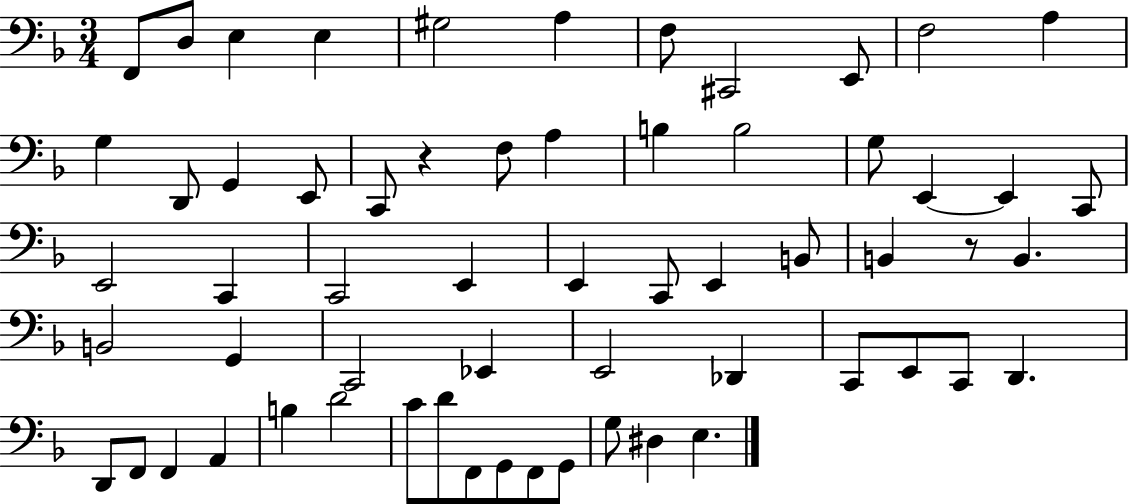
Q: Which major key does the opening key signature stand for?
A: F major